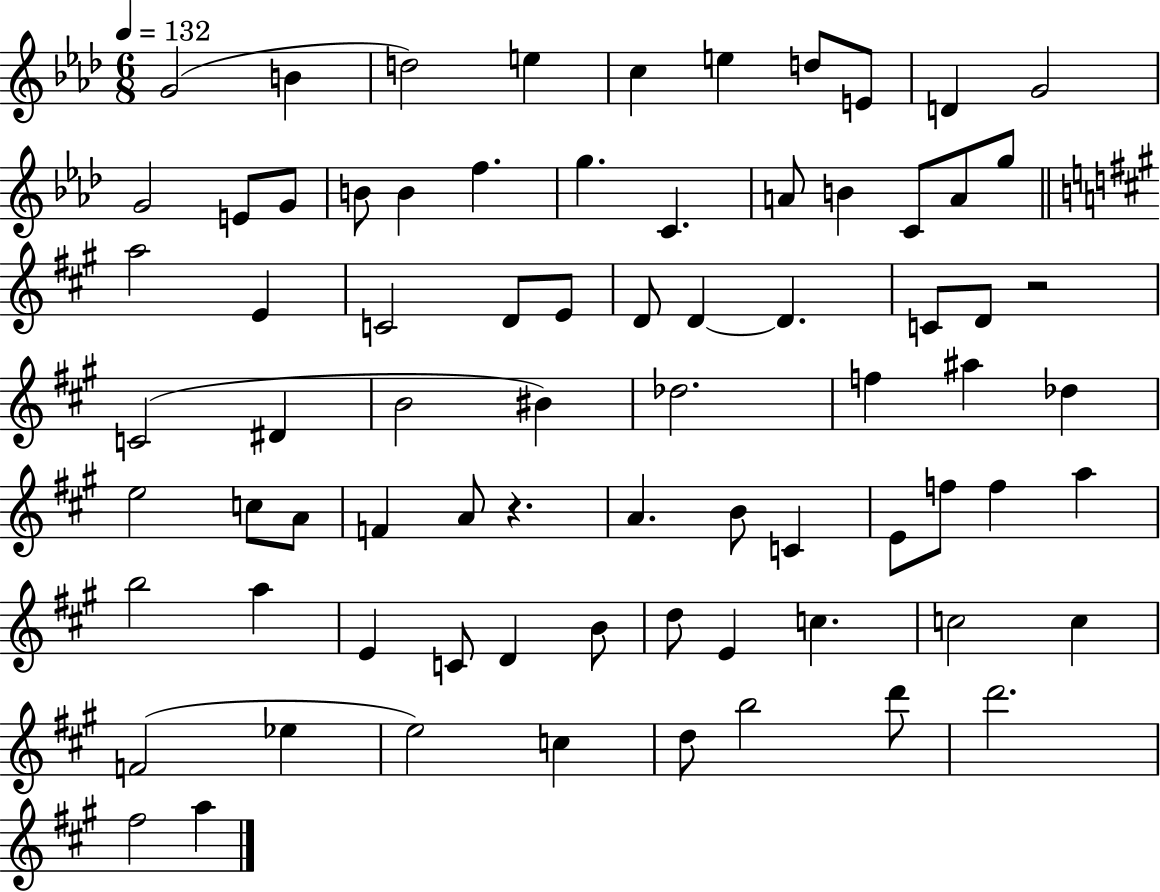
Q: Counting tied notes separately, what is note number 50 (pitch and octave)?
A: E4